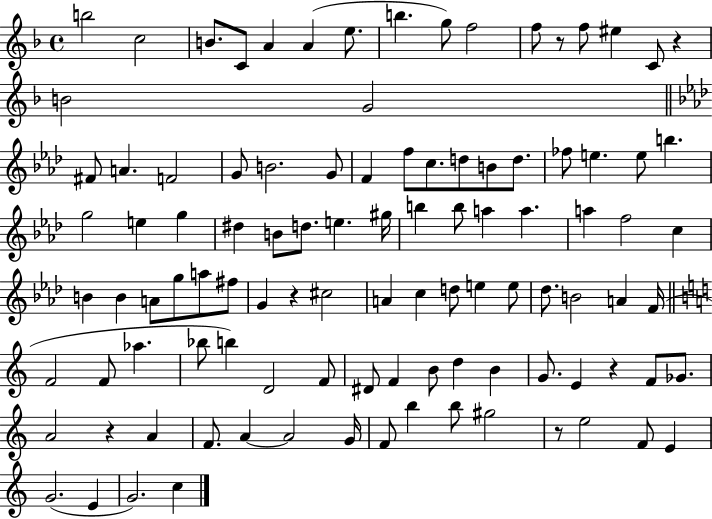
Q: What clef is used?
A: treble